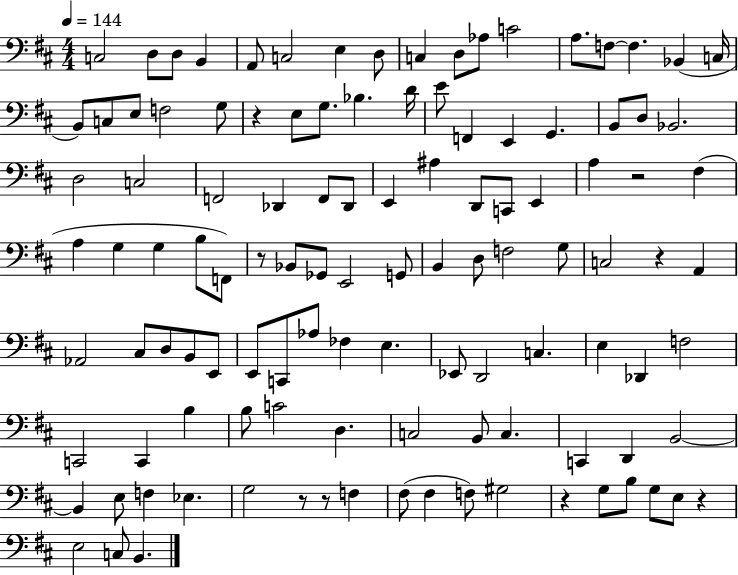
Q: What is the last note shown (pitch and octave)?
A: B2